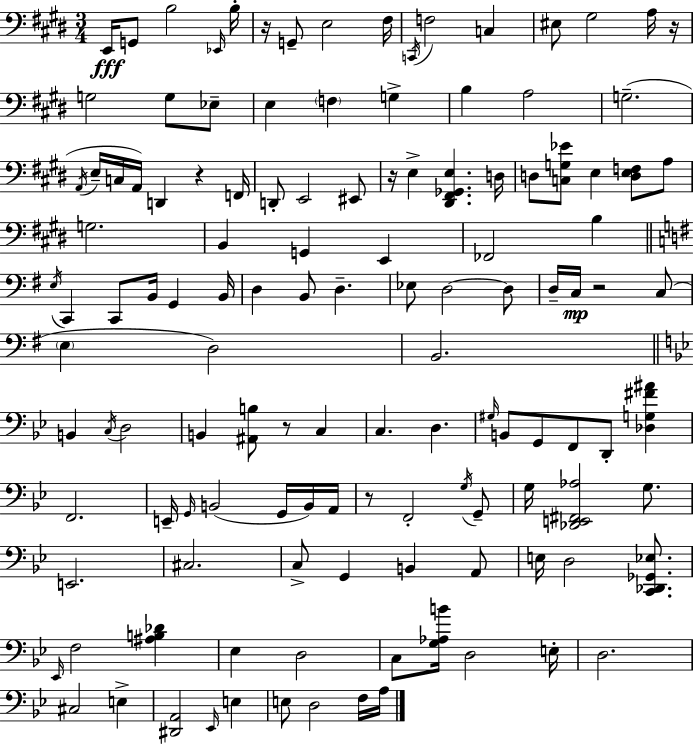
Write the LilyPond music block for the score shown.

{
  \clef bass
  \numericTimeSignature
  \time 3/4
  \key e \major
  e,16\fff g,8 b2 \grace { ees,16 } b16-. | r16 g,8-- e2 fis16 | \acciaccatura { c,16 } f2 c4 | eis8 gis2 a16 r16 | \break g2 g8 ees8-- | e4 \parenthesize f4 g4-> | b4 a2 | g2.--( | \break \acciaccatura { a,16 } e16-- c16 a,16) d,4 r4 f,16 | d,8-. e,2 eis,8 | r16 e4-> <dis, fis, ges, e>4. d16 | d8 <c g ees'>8 e4 <d e f>8 a8 | \break g2. | b,4 g,4 e,4 | fes,2 b4 | \bar "||" \break \key g \major \acciaccatura { e16 } c,4 c,8 b,16 g,4 b,16 | d4 b,8 d4.-- | ees8 d2~ d8 | d16-- c16\mp r2 c8( | \break \parenthesize e4 d2) | b,2. | \bar "||" \break \key bes \major b,4 \acciaccatura { c16 } d2 | b,4 <ais, b>8 r8 c4 | c4. d4. | \grace { gis16 } b,8 g,8 f,8 d,8-. <des g fis' ais'>4 | \break f,2. | e,16-- \grace { g,16 }( b,2 g,16 b,16) a,16 | r8 f,2-. \acciaccatura { g16 } g,8-- | g16 <des, e, fis, aes>2 g8. | \break e,2. | cis2. | c8-> g,4 b,4 a,8 | e16 d2 <c, des, ges, ees>8. | \break \grace { ees,16 } f2 <ais b des'>4 | ees4 d2 | c8 <g aes b'>16 d2 e16-. | d2. | \break cis2 e4-> | <dis, a,>2 \grace { ees,16 } e4 | e8 d2 f16 a16 | \bar "|."
}